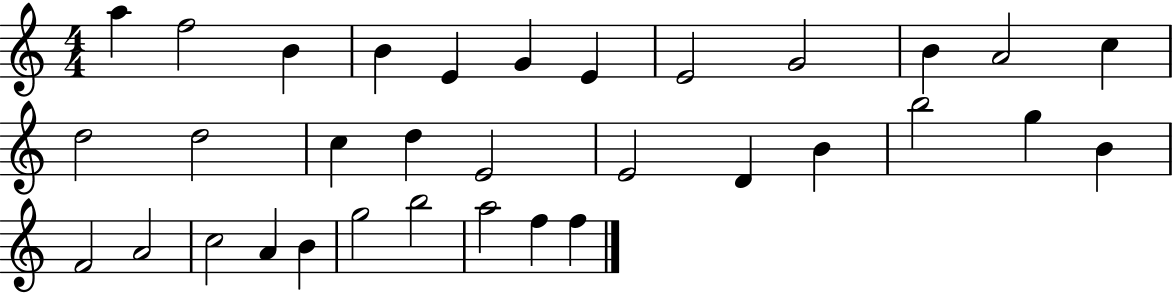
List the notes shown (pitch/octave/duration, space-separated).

A5/q F5/h B4/q B4/q E4/q G4/q E4/q E4/h G4/h B4/q A4/h C5/q D5/h D5/h C5/q D5/q E4/h E4/h D4/q B4/q B5/h G5/q B4/q F4/h A4/h C5/h A4/q B4/q G5/h B5/h A5/h F5/q F5/q